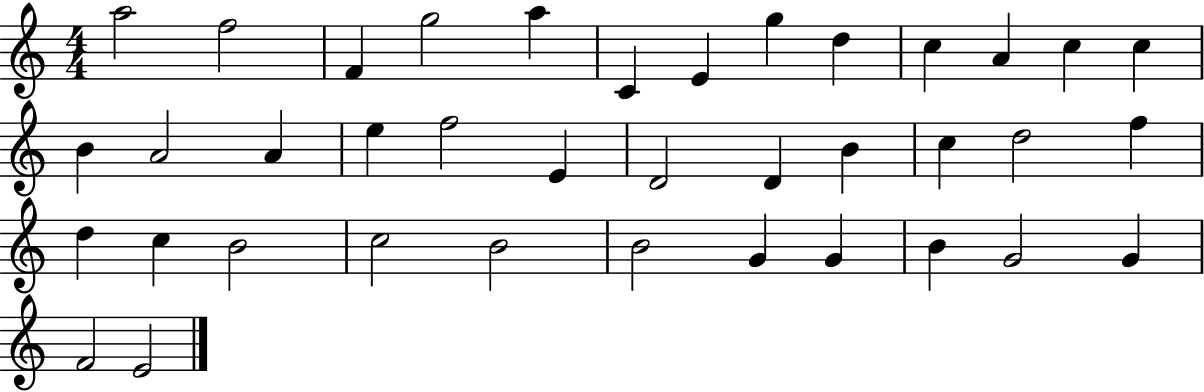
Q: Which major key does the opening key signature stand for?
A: C major